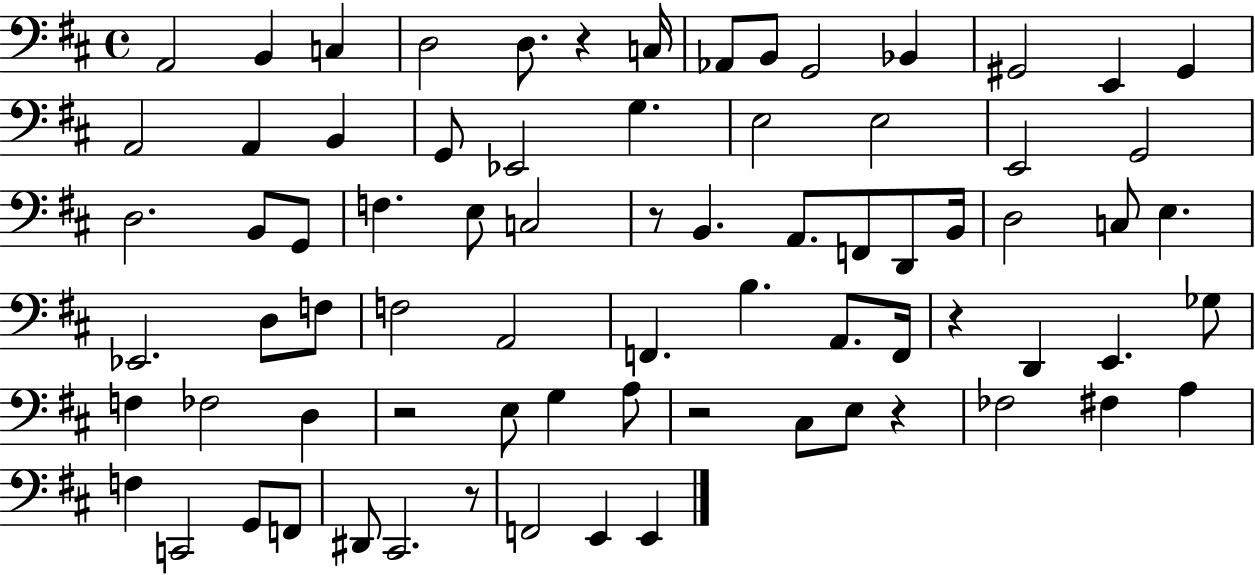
{
  \clef bass
  \time 4/4
  \defaultTimeSignature
  \key d \major
  a,2 b,4 c4 | d2 d8. r4 c16 | aes,8 b,8 g,2 bes,4 | gis,2 e,4 gis,4 | \break a,2 a,4 b,4 | g,8 ees,2 g4. | e2 e2 | e,2 g,2 | \break d2. b,8 g,8 | f4. e8 c2 | r8 b,4. a,8. f,8 d,8 b,16 | d2 c8 e4. | \break ees,2. d8 f8 | f2 a,2 | f,4. b4. a,8. f,16 | r4 d,4 e,4. ges8 | \break f4 fes2 d4 | r2 e8 g4 a8 | r2 cis8 e8 r4 | fes2 fis4 a4 | \break f4 c,2 g,8 f,8 | dis,8 cis,2. r8 | f,2 e,4 e,4 | \bar "|."
}